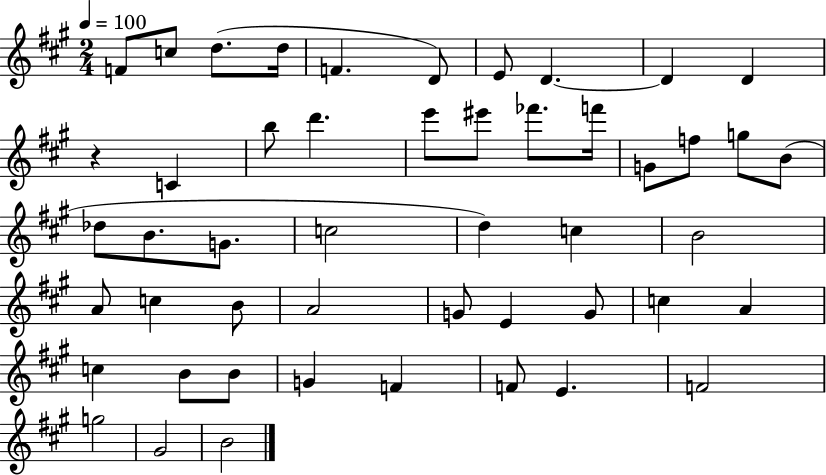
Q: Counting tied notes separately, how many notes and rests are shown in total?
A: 49